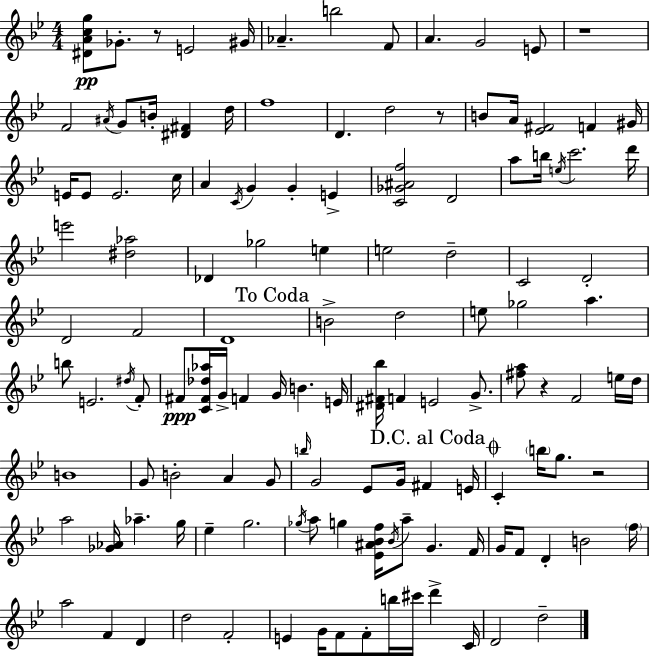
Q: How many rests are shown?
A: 5